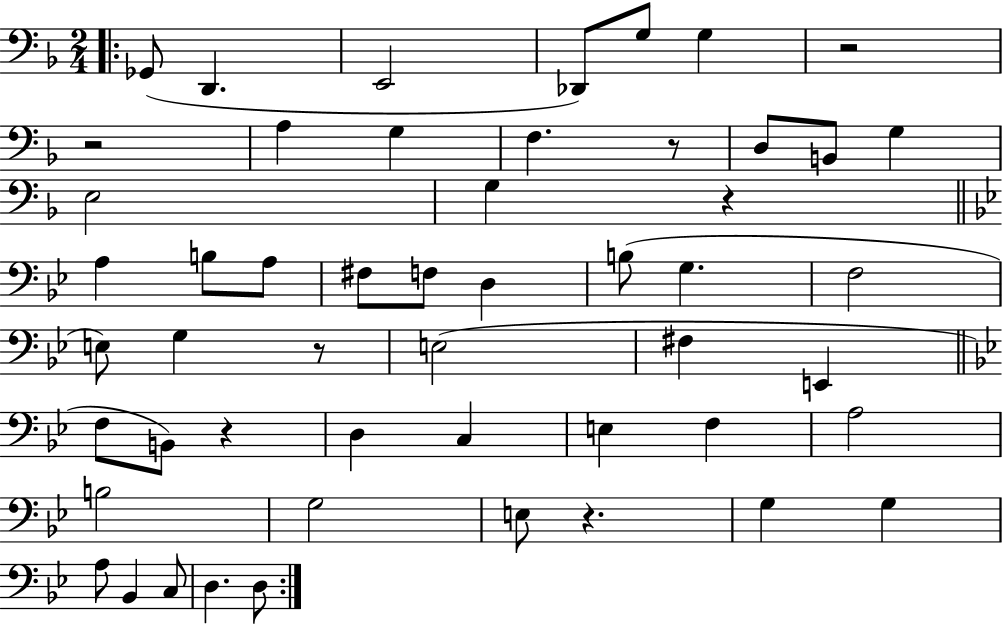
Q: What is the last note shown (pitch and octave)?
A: D3